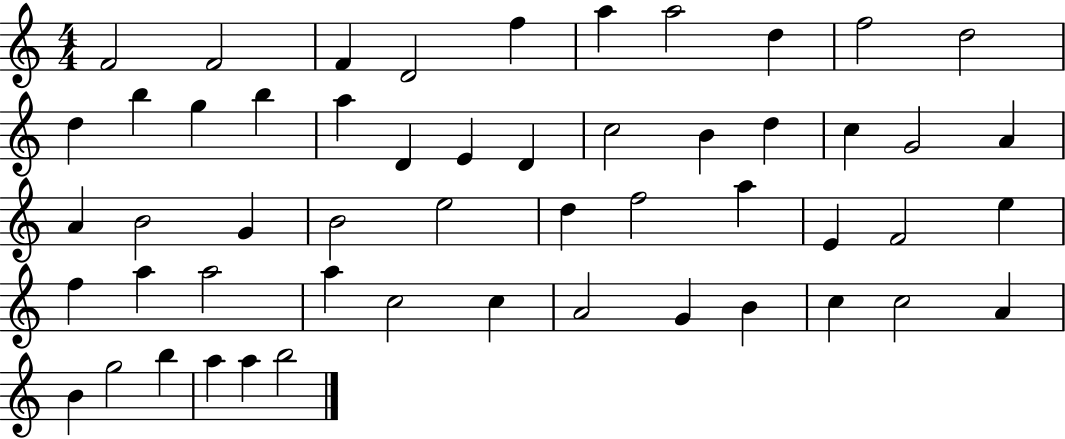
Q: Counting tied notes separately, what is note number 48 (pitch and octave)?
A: B4